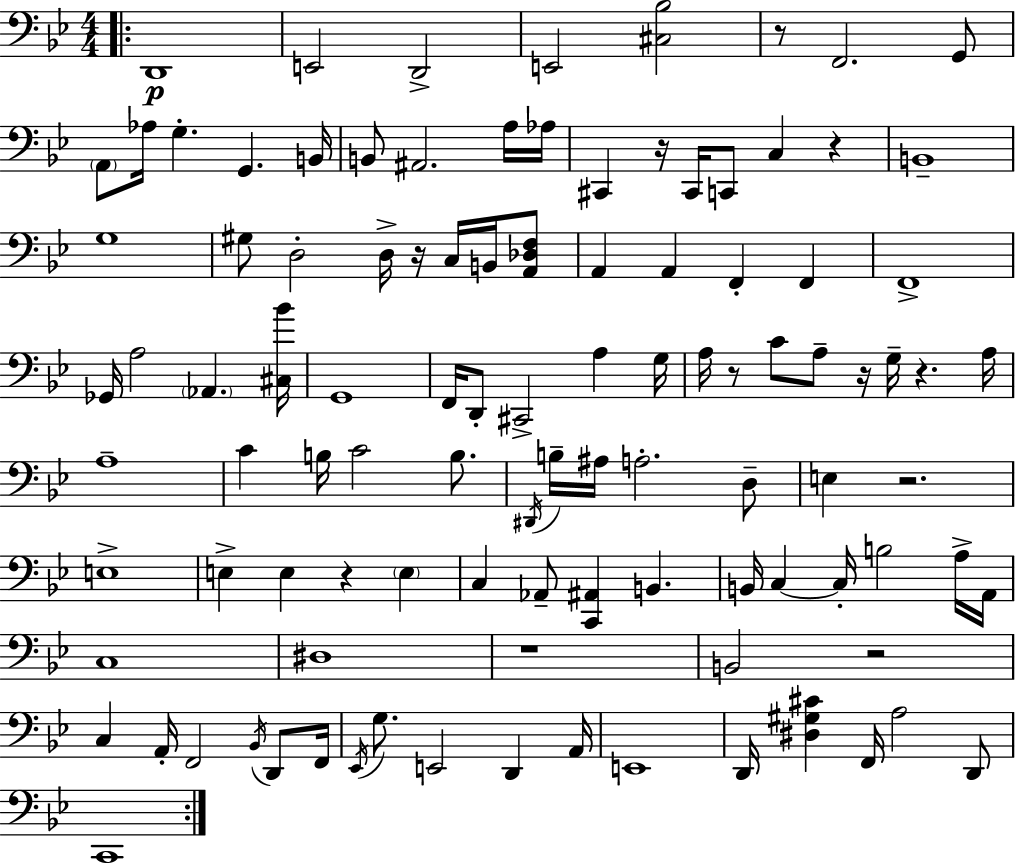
D2/w E2/h D2/h E2/h [C#3,Bb3]/h R/e F2/h. G2/e A2/e Ab3/s G3/q. G2/q. B2/s B2/e A#2/h. A3/s Ab3/s C#2/q R/s C#2/s C2/e C3/q R/q B2/w G3/w G#3/e D3/h D3/s R/s C3/s B2/s [A2,Db3,F3]/e A2/q A2/q F2/q F2/q F2/w Gb2/s A3/h Ab2/q. [C#3,Bb4]/s G2/w F2/s D2/e C#2/h A3/q G3/s A3/s R/e C4/e A3/e R/s G3/s R/q. A3/s A3/w C4/q B3/s C4/h B3/e. {D#2/s} B3/s A#3/s A3/h. D3/e E3/q R/h. E3/w E3/q E3/q R/q E3/q C3/q Ab2/e [C2,A#2]/q B2/q. B2/s C3/q C3/s B3/h A3/s A2/s C3/w D#3/w R/w B2/h R/h C3/q A2/s F2/h {Bb2/s} D2/e F2/s {Eb2/s} G3/e. E2/h D2/q A2/s E2/w D2/s [D#3,G#3,C#4]/q F2/s A3/h D2/e C2/w